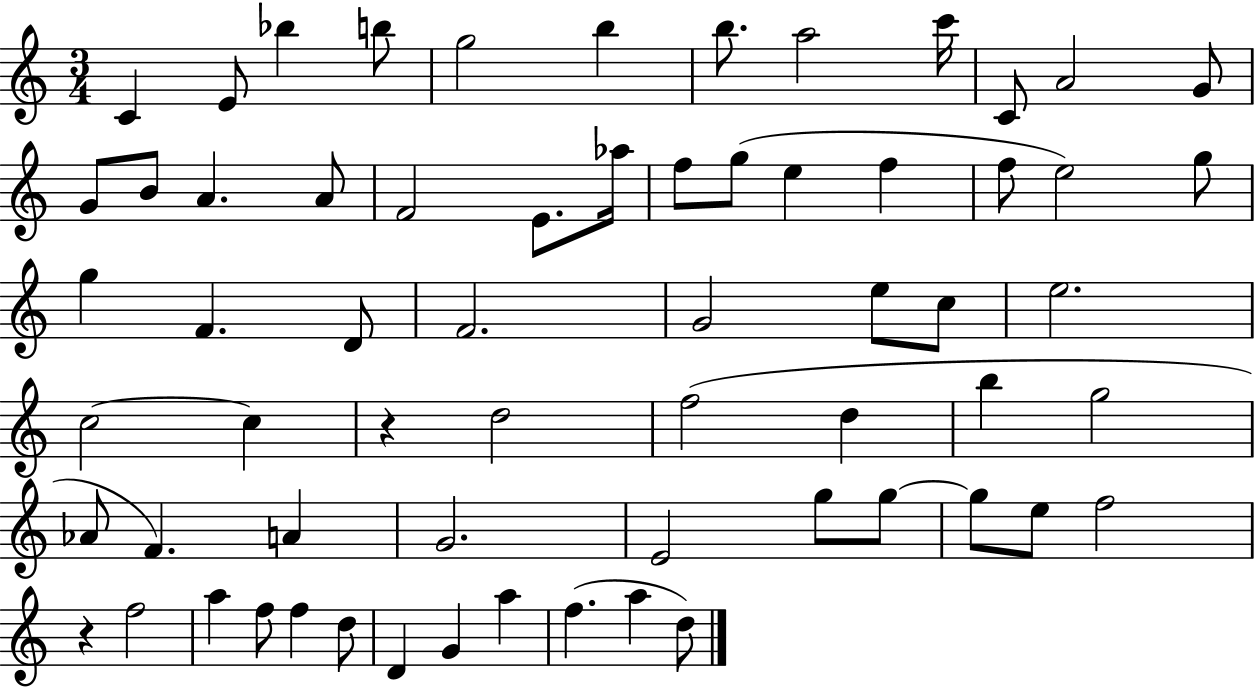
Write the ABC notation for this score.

X:1
T:
M:3/4
L:1/8
K:C
C2 E _b2 =b | g4 b2 | b3/2 a4 c'/2 | C A4 G |
G B A3 A | F4 E3/2 _a/2 | f (g e2 f2 | f e4) g |
g2 F3 D | F6 | G4 e c | e6 |
c4- c2 | z2 d4 | (f4 d2 | b2 g4 |
_A F3) =A2 | G6 | E4 g g- | g e f4 |
z2 f4 | a2 f f2 d | D2 G2 a2 | (f3 a2 d) |]